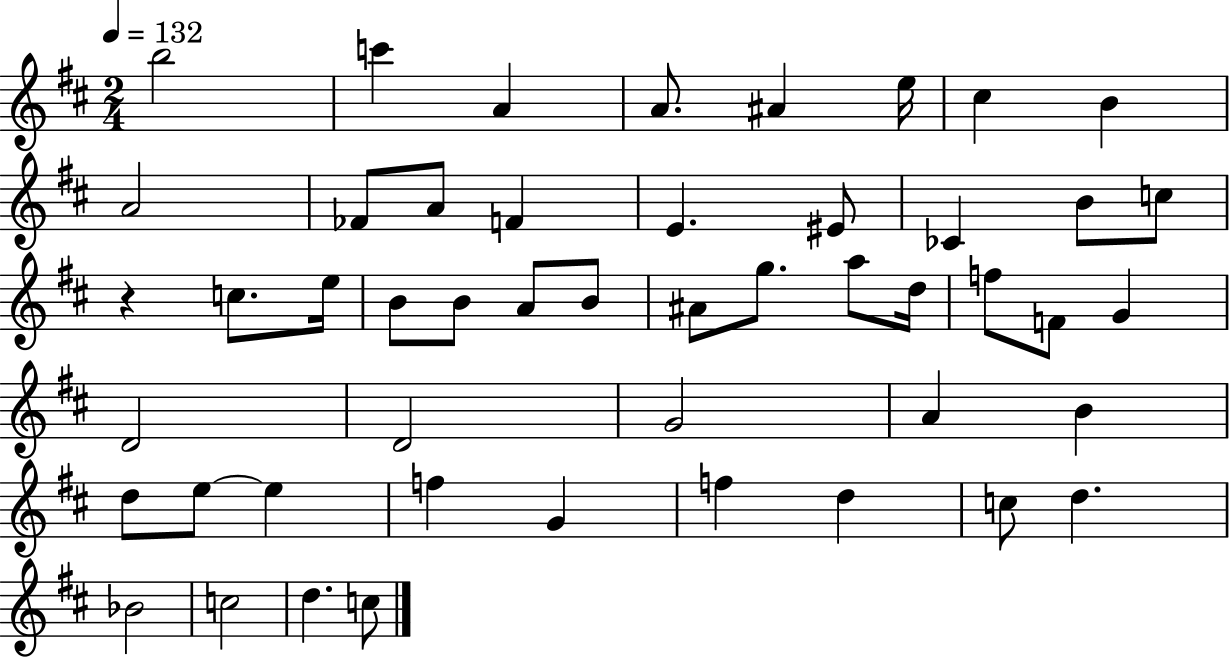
B5/h C6/q A4/q A4/e. A#4/q E5/s C#5/q B4/q A4/h Fb4/e A4/e F4/q E4/q. E#4/e Cb4/q B4/e C5/e R/q C5/e. E5/s B4/e B4/e A4/e B4/e A#4/e G5/e. A5/e D5/s F5/e F4/e G4/q D4/h D4/h G4/h A4/q B4/q D5/e E5/e E5/q F5/q G4/q F5/q D5/q C5/e D5/q. Bb4/h C5/h D5/q. C5/e